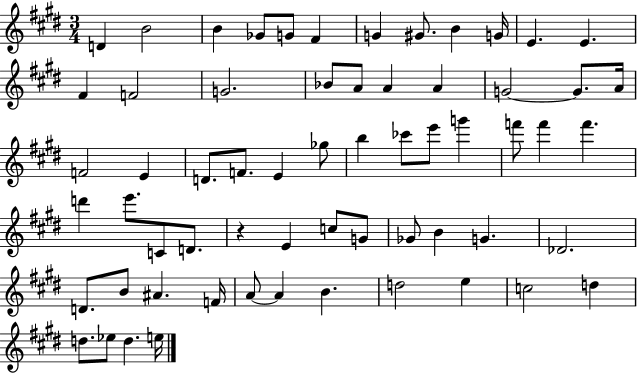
D4/q B4/h B4/q Gb4/e G4/e F#4/q G4/q G#4/e. B4/q G4/s E4/q. E4/q. F#4/q F4/h G4/h. Bb4/e A4/e A4/q A4/q G4/h G4/e. A4/s F4/h E4/q D4/e. F4/e. E4/q Gb5/e B5/q Cb6/e E6/e G6/q F6/e F6/q F6/q. D6/q E6/e. C4/e D4/e. R/q E4/q C5/e G4/e Gb4/e B4/q G4/q. Db4/h. D4/e. B4/e A#4/q. F4/s A4/e A4/q B4/q. D5/h E5/q C5/h D5/q D5/e. Eb5/e D5/q. E5/s